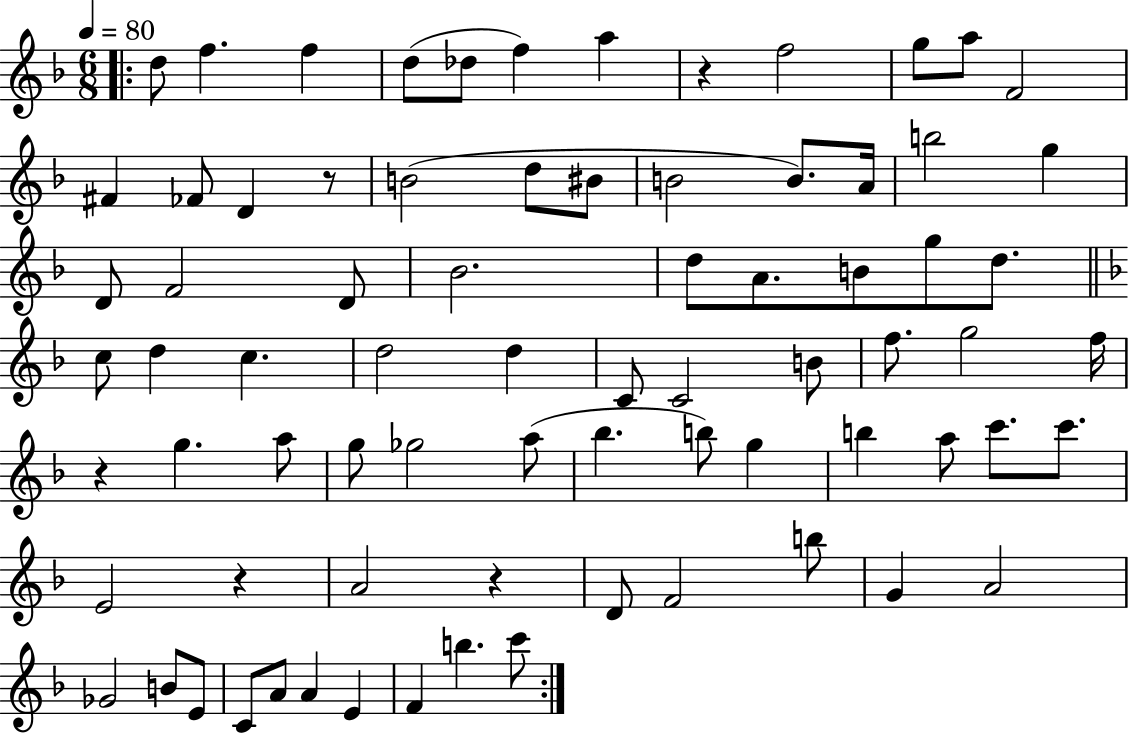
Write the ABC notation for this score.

X:1
T:
M:6/8
L:1/8
Q:1/4=80
K:F
|: d f3 f2 | (d _d f2) a2 | z2 f4 | g a F4 |
^F2 _F D2 z | (=B4 d ^B | =B4 =B3/2) A/2 | =b4 g2 |
D F4 D | B6 | d A3/2 =B g d3/2 ||
K:Dm
c d2 c3 | d4 d2 | C C4 =B | f3/2 g4 f/2 |
z2 g3 a | g _g4 (a | b3 =b) g2 | =b2 a c'3/2 c'3/2 |
E4 z2 | A4 z2 | D F4 =b | G2 A4 |
_G4 =B E | C A A2 E2 | F2 =b3 c' :|